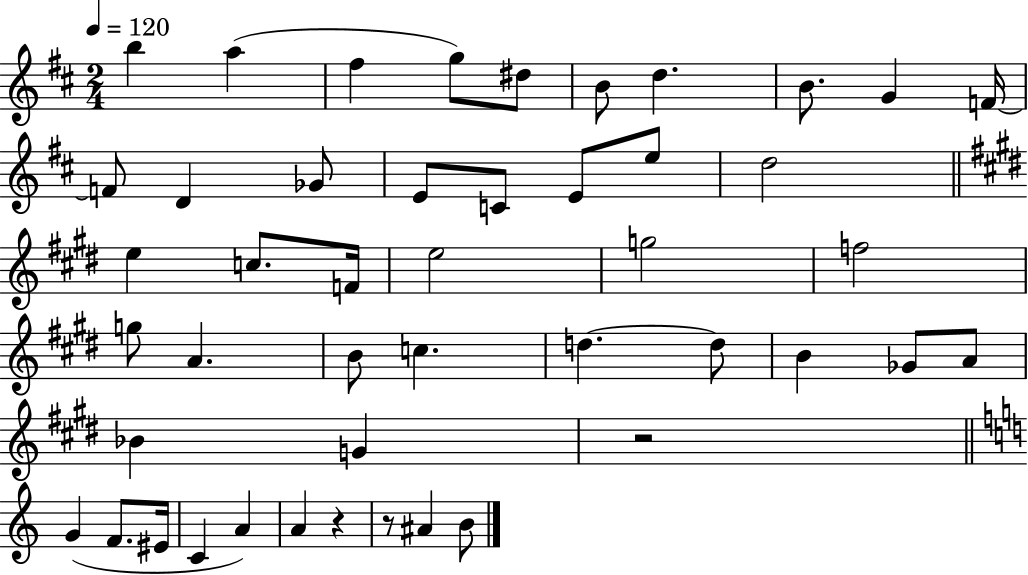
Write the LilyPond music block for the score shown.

{
  \clef treble
  \numericTimeSignature
  \time 2/4
  \key d \major
  \tempo 4 = 120
  b''4 a''4( | fis''4 g''8) dis''8 | b'8 d''4. | b'8. g'4 f'16~ | \break f'8 d'4 ges'8 | e'8 c'8 e'8 e''8 | d''2 | \bar "||" \break \key e \major e''4 c''8. f'16 | e''2 | g''2 | f''2 | \break g''8 a'4. | b'8 c''4. | d''4.~ d''8 | b'4 ges'8 a'8 | \break bes'4 g'4 | r2 | \bar "||" \break \key c \major g'4( f'8. eis'16 | c'4 a'4) | a'4 r4 | r8 ais'4 b'8 | \break \bar "|."
}